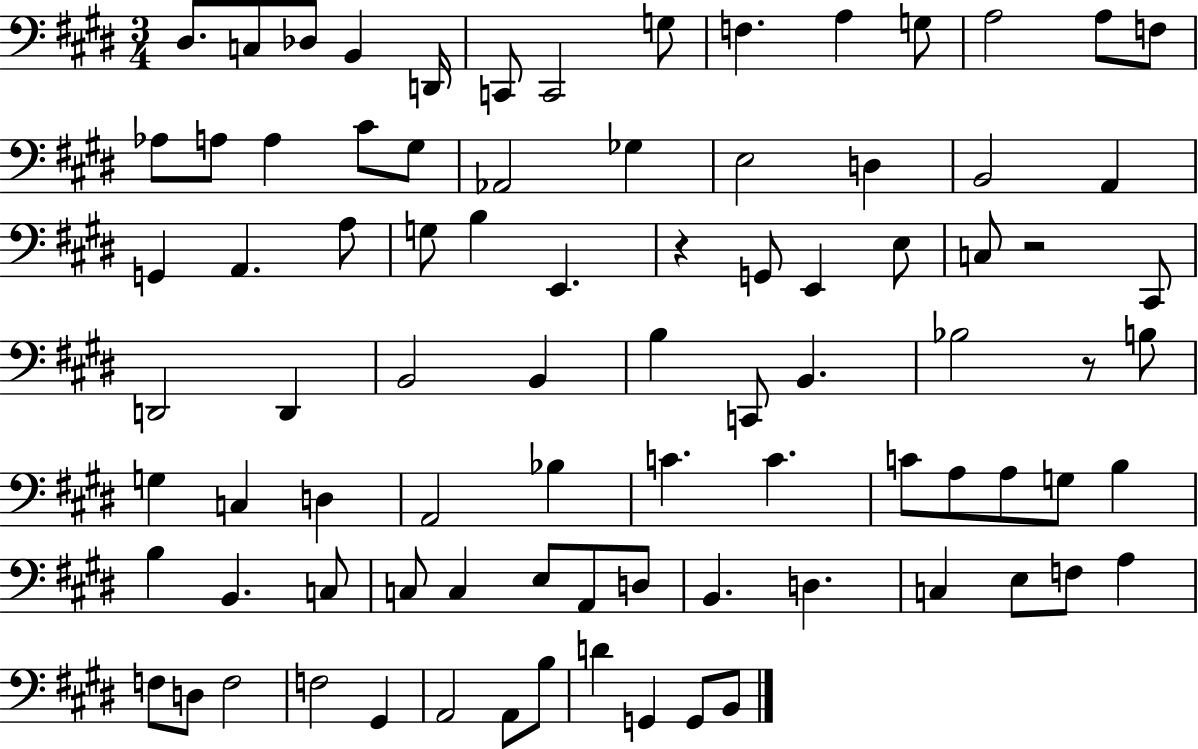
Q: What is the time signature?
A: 3/4